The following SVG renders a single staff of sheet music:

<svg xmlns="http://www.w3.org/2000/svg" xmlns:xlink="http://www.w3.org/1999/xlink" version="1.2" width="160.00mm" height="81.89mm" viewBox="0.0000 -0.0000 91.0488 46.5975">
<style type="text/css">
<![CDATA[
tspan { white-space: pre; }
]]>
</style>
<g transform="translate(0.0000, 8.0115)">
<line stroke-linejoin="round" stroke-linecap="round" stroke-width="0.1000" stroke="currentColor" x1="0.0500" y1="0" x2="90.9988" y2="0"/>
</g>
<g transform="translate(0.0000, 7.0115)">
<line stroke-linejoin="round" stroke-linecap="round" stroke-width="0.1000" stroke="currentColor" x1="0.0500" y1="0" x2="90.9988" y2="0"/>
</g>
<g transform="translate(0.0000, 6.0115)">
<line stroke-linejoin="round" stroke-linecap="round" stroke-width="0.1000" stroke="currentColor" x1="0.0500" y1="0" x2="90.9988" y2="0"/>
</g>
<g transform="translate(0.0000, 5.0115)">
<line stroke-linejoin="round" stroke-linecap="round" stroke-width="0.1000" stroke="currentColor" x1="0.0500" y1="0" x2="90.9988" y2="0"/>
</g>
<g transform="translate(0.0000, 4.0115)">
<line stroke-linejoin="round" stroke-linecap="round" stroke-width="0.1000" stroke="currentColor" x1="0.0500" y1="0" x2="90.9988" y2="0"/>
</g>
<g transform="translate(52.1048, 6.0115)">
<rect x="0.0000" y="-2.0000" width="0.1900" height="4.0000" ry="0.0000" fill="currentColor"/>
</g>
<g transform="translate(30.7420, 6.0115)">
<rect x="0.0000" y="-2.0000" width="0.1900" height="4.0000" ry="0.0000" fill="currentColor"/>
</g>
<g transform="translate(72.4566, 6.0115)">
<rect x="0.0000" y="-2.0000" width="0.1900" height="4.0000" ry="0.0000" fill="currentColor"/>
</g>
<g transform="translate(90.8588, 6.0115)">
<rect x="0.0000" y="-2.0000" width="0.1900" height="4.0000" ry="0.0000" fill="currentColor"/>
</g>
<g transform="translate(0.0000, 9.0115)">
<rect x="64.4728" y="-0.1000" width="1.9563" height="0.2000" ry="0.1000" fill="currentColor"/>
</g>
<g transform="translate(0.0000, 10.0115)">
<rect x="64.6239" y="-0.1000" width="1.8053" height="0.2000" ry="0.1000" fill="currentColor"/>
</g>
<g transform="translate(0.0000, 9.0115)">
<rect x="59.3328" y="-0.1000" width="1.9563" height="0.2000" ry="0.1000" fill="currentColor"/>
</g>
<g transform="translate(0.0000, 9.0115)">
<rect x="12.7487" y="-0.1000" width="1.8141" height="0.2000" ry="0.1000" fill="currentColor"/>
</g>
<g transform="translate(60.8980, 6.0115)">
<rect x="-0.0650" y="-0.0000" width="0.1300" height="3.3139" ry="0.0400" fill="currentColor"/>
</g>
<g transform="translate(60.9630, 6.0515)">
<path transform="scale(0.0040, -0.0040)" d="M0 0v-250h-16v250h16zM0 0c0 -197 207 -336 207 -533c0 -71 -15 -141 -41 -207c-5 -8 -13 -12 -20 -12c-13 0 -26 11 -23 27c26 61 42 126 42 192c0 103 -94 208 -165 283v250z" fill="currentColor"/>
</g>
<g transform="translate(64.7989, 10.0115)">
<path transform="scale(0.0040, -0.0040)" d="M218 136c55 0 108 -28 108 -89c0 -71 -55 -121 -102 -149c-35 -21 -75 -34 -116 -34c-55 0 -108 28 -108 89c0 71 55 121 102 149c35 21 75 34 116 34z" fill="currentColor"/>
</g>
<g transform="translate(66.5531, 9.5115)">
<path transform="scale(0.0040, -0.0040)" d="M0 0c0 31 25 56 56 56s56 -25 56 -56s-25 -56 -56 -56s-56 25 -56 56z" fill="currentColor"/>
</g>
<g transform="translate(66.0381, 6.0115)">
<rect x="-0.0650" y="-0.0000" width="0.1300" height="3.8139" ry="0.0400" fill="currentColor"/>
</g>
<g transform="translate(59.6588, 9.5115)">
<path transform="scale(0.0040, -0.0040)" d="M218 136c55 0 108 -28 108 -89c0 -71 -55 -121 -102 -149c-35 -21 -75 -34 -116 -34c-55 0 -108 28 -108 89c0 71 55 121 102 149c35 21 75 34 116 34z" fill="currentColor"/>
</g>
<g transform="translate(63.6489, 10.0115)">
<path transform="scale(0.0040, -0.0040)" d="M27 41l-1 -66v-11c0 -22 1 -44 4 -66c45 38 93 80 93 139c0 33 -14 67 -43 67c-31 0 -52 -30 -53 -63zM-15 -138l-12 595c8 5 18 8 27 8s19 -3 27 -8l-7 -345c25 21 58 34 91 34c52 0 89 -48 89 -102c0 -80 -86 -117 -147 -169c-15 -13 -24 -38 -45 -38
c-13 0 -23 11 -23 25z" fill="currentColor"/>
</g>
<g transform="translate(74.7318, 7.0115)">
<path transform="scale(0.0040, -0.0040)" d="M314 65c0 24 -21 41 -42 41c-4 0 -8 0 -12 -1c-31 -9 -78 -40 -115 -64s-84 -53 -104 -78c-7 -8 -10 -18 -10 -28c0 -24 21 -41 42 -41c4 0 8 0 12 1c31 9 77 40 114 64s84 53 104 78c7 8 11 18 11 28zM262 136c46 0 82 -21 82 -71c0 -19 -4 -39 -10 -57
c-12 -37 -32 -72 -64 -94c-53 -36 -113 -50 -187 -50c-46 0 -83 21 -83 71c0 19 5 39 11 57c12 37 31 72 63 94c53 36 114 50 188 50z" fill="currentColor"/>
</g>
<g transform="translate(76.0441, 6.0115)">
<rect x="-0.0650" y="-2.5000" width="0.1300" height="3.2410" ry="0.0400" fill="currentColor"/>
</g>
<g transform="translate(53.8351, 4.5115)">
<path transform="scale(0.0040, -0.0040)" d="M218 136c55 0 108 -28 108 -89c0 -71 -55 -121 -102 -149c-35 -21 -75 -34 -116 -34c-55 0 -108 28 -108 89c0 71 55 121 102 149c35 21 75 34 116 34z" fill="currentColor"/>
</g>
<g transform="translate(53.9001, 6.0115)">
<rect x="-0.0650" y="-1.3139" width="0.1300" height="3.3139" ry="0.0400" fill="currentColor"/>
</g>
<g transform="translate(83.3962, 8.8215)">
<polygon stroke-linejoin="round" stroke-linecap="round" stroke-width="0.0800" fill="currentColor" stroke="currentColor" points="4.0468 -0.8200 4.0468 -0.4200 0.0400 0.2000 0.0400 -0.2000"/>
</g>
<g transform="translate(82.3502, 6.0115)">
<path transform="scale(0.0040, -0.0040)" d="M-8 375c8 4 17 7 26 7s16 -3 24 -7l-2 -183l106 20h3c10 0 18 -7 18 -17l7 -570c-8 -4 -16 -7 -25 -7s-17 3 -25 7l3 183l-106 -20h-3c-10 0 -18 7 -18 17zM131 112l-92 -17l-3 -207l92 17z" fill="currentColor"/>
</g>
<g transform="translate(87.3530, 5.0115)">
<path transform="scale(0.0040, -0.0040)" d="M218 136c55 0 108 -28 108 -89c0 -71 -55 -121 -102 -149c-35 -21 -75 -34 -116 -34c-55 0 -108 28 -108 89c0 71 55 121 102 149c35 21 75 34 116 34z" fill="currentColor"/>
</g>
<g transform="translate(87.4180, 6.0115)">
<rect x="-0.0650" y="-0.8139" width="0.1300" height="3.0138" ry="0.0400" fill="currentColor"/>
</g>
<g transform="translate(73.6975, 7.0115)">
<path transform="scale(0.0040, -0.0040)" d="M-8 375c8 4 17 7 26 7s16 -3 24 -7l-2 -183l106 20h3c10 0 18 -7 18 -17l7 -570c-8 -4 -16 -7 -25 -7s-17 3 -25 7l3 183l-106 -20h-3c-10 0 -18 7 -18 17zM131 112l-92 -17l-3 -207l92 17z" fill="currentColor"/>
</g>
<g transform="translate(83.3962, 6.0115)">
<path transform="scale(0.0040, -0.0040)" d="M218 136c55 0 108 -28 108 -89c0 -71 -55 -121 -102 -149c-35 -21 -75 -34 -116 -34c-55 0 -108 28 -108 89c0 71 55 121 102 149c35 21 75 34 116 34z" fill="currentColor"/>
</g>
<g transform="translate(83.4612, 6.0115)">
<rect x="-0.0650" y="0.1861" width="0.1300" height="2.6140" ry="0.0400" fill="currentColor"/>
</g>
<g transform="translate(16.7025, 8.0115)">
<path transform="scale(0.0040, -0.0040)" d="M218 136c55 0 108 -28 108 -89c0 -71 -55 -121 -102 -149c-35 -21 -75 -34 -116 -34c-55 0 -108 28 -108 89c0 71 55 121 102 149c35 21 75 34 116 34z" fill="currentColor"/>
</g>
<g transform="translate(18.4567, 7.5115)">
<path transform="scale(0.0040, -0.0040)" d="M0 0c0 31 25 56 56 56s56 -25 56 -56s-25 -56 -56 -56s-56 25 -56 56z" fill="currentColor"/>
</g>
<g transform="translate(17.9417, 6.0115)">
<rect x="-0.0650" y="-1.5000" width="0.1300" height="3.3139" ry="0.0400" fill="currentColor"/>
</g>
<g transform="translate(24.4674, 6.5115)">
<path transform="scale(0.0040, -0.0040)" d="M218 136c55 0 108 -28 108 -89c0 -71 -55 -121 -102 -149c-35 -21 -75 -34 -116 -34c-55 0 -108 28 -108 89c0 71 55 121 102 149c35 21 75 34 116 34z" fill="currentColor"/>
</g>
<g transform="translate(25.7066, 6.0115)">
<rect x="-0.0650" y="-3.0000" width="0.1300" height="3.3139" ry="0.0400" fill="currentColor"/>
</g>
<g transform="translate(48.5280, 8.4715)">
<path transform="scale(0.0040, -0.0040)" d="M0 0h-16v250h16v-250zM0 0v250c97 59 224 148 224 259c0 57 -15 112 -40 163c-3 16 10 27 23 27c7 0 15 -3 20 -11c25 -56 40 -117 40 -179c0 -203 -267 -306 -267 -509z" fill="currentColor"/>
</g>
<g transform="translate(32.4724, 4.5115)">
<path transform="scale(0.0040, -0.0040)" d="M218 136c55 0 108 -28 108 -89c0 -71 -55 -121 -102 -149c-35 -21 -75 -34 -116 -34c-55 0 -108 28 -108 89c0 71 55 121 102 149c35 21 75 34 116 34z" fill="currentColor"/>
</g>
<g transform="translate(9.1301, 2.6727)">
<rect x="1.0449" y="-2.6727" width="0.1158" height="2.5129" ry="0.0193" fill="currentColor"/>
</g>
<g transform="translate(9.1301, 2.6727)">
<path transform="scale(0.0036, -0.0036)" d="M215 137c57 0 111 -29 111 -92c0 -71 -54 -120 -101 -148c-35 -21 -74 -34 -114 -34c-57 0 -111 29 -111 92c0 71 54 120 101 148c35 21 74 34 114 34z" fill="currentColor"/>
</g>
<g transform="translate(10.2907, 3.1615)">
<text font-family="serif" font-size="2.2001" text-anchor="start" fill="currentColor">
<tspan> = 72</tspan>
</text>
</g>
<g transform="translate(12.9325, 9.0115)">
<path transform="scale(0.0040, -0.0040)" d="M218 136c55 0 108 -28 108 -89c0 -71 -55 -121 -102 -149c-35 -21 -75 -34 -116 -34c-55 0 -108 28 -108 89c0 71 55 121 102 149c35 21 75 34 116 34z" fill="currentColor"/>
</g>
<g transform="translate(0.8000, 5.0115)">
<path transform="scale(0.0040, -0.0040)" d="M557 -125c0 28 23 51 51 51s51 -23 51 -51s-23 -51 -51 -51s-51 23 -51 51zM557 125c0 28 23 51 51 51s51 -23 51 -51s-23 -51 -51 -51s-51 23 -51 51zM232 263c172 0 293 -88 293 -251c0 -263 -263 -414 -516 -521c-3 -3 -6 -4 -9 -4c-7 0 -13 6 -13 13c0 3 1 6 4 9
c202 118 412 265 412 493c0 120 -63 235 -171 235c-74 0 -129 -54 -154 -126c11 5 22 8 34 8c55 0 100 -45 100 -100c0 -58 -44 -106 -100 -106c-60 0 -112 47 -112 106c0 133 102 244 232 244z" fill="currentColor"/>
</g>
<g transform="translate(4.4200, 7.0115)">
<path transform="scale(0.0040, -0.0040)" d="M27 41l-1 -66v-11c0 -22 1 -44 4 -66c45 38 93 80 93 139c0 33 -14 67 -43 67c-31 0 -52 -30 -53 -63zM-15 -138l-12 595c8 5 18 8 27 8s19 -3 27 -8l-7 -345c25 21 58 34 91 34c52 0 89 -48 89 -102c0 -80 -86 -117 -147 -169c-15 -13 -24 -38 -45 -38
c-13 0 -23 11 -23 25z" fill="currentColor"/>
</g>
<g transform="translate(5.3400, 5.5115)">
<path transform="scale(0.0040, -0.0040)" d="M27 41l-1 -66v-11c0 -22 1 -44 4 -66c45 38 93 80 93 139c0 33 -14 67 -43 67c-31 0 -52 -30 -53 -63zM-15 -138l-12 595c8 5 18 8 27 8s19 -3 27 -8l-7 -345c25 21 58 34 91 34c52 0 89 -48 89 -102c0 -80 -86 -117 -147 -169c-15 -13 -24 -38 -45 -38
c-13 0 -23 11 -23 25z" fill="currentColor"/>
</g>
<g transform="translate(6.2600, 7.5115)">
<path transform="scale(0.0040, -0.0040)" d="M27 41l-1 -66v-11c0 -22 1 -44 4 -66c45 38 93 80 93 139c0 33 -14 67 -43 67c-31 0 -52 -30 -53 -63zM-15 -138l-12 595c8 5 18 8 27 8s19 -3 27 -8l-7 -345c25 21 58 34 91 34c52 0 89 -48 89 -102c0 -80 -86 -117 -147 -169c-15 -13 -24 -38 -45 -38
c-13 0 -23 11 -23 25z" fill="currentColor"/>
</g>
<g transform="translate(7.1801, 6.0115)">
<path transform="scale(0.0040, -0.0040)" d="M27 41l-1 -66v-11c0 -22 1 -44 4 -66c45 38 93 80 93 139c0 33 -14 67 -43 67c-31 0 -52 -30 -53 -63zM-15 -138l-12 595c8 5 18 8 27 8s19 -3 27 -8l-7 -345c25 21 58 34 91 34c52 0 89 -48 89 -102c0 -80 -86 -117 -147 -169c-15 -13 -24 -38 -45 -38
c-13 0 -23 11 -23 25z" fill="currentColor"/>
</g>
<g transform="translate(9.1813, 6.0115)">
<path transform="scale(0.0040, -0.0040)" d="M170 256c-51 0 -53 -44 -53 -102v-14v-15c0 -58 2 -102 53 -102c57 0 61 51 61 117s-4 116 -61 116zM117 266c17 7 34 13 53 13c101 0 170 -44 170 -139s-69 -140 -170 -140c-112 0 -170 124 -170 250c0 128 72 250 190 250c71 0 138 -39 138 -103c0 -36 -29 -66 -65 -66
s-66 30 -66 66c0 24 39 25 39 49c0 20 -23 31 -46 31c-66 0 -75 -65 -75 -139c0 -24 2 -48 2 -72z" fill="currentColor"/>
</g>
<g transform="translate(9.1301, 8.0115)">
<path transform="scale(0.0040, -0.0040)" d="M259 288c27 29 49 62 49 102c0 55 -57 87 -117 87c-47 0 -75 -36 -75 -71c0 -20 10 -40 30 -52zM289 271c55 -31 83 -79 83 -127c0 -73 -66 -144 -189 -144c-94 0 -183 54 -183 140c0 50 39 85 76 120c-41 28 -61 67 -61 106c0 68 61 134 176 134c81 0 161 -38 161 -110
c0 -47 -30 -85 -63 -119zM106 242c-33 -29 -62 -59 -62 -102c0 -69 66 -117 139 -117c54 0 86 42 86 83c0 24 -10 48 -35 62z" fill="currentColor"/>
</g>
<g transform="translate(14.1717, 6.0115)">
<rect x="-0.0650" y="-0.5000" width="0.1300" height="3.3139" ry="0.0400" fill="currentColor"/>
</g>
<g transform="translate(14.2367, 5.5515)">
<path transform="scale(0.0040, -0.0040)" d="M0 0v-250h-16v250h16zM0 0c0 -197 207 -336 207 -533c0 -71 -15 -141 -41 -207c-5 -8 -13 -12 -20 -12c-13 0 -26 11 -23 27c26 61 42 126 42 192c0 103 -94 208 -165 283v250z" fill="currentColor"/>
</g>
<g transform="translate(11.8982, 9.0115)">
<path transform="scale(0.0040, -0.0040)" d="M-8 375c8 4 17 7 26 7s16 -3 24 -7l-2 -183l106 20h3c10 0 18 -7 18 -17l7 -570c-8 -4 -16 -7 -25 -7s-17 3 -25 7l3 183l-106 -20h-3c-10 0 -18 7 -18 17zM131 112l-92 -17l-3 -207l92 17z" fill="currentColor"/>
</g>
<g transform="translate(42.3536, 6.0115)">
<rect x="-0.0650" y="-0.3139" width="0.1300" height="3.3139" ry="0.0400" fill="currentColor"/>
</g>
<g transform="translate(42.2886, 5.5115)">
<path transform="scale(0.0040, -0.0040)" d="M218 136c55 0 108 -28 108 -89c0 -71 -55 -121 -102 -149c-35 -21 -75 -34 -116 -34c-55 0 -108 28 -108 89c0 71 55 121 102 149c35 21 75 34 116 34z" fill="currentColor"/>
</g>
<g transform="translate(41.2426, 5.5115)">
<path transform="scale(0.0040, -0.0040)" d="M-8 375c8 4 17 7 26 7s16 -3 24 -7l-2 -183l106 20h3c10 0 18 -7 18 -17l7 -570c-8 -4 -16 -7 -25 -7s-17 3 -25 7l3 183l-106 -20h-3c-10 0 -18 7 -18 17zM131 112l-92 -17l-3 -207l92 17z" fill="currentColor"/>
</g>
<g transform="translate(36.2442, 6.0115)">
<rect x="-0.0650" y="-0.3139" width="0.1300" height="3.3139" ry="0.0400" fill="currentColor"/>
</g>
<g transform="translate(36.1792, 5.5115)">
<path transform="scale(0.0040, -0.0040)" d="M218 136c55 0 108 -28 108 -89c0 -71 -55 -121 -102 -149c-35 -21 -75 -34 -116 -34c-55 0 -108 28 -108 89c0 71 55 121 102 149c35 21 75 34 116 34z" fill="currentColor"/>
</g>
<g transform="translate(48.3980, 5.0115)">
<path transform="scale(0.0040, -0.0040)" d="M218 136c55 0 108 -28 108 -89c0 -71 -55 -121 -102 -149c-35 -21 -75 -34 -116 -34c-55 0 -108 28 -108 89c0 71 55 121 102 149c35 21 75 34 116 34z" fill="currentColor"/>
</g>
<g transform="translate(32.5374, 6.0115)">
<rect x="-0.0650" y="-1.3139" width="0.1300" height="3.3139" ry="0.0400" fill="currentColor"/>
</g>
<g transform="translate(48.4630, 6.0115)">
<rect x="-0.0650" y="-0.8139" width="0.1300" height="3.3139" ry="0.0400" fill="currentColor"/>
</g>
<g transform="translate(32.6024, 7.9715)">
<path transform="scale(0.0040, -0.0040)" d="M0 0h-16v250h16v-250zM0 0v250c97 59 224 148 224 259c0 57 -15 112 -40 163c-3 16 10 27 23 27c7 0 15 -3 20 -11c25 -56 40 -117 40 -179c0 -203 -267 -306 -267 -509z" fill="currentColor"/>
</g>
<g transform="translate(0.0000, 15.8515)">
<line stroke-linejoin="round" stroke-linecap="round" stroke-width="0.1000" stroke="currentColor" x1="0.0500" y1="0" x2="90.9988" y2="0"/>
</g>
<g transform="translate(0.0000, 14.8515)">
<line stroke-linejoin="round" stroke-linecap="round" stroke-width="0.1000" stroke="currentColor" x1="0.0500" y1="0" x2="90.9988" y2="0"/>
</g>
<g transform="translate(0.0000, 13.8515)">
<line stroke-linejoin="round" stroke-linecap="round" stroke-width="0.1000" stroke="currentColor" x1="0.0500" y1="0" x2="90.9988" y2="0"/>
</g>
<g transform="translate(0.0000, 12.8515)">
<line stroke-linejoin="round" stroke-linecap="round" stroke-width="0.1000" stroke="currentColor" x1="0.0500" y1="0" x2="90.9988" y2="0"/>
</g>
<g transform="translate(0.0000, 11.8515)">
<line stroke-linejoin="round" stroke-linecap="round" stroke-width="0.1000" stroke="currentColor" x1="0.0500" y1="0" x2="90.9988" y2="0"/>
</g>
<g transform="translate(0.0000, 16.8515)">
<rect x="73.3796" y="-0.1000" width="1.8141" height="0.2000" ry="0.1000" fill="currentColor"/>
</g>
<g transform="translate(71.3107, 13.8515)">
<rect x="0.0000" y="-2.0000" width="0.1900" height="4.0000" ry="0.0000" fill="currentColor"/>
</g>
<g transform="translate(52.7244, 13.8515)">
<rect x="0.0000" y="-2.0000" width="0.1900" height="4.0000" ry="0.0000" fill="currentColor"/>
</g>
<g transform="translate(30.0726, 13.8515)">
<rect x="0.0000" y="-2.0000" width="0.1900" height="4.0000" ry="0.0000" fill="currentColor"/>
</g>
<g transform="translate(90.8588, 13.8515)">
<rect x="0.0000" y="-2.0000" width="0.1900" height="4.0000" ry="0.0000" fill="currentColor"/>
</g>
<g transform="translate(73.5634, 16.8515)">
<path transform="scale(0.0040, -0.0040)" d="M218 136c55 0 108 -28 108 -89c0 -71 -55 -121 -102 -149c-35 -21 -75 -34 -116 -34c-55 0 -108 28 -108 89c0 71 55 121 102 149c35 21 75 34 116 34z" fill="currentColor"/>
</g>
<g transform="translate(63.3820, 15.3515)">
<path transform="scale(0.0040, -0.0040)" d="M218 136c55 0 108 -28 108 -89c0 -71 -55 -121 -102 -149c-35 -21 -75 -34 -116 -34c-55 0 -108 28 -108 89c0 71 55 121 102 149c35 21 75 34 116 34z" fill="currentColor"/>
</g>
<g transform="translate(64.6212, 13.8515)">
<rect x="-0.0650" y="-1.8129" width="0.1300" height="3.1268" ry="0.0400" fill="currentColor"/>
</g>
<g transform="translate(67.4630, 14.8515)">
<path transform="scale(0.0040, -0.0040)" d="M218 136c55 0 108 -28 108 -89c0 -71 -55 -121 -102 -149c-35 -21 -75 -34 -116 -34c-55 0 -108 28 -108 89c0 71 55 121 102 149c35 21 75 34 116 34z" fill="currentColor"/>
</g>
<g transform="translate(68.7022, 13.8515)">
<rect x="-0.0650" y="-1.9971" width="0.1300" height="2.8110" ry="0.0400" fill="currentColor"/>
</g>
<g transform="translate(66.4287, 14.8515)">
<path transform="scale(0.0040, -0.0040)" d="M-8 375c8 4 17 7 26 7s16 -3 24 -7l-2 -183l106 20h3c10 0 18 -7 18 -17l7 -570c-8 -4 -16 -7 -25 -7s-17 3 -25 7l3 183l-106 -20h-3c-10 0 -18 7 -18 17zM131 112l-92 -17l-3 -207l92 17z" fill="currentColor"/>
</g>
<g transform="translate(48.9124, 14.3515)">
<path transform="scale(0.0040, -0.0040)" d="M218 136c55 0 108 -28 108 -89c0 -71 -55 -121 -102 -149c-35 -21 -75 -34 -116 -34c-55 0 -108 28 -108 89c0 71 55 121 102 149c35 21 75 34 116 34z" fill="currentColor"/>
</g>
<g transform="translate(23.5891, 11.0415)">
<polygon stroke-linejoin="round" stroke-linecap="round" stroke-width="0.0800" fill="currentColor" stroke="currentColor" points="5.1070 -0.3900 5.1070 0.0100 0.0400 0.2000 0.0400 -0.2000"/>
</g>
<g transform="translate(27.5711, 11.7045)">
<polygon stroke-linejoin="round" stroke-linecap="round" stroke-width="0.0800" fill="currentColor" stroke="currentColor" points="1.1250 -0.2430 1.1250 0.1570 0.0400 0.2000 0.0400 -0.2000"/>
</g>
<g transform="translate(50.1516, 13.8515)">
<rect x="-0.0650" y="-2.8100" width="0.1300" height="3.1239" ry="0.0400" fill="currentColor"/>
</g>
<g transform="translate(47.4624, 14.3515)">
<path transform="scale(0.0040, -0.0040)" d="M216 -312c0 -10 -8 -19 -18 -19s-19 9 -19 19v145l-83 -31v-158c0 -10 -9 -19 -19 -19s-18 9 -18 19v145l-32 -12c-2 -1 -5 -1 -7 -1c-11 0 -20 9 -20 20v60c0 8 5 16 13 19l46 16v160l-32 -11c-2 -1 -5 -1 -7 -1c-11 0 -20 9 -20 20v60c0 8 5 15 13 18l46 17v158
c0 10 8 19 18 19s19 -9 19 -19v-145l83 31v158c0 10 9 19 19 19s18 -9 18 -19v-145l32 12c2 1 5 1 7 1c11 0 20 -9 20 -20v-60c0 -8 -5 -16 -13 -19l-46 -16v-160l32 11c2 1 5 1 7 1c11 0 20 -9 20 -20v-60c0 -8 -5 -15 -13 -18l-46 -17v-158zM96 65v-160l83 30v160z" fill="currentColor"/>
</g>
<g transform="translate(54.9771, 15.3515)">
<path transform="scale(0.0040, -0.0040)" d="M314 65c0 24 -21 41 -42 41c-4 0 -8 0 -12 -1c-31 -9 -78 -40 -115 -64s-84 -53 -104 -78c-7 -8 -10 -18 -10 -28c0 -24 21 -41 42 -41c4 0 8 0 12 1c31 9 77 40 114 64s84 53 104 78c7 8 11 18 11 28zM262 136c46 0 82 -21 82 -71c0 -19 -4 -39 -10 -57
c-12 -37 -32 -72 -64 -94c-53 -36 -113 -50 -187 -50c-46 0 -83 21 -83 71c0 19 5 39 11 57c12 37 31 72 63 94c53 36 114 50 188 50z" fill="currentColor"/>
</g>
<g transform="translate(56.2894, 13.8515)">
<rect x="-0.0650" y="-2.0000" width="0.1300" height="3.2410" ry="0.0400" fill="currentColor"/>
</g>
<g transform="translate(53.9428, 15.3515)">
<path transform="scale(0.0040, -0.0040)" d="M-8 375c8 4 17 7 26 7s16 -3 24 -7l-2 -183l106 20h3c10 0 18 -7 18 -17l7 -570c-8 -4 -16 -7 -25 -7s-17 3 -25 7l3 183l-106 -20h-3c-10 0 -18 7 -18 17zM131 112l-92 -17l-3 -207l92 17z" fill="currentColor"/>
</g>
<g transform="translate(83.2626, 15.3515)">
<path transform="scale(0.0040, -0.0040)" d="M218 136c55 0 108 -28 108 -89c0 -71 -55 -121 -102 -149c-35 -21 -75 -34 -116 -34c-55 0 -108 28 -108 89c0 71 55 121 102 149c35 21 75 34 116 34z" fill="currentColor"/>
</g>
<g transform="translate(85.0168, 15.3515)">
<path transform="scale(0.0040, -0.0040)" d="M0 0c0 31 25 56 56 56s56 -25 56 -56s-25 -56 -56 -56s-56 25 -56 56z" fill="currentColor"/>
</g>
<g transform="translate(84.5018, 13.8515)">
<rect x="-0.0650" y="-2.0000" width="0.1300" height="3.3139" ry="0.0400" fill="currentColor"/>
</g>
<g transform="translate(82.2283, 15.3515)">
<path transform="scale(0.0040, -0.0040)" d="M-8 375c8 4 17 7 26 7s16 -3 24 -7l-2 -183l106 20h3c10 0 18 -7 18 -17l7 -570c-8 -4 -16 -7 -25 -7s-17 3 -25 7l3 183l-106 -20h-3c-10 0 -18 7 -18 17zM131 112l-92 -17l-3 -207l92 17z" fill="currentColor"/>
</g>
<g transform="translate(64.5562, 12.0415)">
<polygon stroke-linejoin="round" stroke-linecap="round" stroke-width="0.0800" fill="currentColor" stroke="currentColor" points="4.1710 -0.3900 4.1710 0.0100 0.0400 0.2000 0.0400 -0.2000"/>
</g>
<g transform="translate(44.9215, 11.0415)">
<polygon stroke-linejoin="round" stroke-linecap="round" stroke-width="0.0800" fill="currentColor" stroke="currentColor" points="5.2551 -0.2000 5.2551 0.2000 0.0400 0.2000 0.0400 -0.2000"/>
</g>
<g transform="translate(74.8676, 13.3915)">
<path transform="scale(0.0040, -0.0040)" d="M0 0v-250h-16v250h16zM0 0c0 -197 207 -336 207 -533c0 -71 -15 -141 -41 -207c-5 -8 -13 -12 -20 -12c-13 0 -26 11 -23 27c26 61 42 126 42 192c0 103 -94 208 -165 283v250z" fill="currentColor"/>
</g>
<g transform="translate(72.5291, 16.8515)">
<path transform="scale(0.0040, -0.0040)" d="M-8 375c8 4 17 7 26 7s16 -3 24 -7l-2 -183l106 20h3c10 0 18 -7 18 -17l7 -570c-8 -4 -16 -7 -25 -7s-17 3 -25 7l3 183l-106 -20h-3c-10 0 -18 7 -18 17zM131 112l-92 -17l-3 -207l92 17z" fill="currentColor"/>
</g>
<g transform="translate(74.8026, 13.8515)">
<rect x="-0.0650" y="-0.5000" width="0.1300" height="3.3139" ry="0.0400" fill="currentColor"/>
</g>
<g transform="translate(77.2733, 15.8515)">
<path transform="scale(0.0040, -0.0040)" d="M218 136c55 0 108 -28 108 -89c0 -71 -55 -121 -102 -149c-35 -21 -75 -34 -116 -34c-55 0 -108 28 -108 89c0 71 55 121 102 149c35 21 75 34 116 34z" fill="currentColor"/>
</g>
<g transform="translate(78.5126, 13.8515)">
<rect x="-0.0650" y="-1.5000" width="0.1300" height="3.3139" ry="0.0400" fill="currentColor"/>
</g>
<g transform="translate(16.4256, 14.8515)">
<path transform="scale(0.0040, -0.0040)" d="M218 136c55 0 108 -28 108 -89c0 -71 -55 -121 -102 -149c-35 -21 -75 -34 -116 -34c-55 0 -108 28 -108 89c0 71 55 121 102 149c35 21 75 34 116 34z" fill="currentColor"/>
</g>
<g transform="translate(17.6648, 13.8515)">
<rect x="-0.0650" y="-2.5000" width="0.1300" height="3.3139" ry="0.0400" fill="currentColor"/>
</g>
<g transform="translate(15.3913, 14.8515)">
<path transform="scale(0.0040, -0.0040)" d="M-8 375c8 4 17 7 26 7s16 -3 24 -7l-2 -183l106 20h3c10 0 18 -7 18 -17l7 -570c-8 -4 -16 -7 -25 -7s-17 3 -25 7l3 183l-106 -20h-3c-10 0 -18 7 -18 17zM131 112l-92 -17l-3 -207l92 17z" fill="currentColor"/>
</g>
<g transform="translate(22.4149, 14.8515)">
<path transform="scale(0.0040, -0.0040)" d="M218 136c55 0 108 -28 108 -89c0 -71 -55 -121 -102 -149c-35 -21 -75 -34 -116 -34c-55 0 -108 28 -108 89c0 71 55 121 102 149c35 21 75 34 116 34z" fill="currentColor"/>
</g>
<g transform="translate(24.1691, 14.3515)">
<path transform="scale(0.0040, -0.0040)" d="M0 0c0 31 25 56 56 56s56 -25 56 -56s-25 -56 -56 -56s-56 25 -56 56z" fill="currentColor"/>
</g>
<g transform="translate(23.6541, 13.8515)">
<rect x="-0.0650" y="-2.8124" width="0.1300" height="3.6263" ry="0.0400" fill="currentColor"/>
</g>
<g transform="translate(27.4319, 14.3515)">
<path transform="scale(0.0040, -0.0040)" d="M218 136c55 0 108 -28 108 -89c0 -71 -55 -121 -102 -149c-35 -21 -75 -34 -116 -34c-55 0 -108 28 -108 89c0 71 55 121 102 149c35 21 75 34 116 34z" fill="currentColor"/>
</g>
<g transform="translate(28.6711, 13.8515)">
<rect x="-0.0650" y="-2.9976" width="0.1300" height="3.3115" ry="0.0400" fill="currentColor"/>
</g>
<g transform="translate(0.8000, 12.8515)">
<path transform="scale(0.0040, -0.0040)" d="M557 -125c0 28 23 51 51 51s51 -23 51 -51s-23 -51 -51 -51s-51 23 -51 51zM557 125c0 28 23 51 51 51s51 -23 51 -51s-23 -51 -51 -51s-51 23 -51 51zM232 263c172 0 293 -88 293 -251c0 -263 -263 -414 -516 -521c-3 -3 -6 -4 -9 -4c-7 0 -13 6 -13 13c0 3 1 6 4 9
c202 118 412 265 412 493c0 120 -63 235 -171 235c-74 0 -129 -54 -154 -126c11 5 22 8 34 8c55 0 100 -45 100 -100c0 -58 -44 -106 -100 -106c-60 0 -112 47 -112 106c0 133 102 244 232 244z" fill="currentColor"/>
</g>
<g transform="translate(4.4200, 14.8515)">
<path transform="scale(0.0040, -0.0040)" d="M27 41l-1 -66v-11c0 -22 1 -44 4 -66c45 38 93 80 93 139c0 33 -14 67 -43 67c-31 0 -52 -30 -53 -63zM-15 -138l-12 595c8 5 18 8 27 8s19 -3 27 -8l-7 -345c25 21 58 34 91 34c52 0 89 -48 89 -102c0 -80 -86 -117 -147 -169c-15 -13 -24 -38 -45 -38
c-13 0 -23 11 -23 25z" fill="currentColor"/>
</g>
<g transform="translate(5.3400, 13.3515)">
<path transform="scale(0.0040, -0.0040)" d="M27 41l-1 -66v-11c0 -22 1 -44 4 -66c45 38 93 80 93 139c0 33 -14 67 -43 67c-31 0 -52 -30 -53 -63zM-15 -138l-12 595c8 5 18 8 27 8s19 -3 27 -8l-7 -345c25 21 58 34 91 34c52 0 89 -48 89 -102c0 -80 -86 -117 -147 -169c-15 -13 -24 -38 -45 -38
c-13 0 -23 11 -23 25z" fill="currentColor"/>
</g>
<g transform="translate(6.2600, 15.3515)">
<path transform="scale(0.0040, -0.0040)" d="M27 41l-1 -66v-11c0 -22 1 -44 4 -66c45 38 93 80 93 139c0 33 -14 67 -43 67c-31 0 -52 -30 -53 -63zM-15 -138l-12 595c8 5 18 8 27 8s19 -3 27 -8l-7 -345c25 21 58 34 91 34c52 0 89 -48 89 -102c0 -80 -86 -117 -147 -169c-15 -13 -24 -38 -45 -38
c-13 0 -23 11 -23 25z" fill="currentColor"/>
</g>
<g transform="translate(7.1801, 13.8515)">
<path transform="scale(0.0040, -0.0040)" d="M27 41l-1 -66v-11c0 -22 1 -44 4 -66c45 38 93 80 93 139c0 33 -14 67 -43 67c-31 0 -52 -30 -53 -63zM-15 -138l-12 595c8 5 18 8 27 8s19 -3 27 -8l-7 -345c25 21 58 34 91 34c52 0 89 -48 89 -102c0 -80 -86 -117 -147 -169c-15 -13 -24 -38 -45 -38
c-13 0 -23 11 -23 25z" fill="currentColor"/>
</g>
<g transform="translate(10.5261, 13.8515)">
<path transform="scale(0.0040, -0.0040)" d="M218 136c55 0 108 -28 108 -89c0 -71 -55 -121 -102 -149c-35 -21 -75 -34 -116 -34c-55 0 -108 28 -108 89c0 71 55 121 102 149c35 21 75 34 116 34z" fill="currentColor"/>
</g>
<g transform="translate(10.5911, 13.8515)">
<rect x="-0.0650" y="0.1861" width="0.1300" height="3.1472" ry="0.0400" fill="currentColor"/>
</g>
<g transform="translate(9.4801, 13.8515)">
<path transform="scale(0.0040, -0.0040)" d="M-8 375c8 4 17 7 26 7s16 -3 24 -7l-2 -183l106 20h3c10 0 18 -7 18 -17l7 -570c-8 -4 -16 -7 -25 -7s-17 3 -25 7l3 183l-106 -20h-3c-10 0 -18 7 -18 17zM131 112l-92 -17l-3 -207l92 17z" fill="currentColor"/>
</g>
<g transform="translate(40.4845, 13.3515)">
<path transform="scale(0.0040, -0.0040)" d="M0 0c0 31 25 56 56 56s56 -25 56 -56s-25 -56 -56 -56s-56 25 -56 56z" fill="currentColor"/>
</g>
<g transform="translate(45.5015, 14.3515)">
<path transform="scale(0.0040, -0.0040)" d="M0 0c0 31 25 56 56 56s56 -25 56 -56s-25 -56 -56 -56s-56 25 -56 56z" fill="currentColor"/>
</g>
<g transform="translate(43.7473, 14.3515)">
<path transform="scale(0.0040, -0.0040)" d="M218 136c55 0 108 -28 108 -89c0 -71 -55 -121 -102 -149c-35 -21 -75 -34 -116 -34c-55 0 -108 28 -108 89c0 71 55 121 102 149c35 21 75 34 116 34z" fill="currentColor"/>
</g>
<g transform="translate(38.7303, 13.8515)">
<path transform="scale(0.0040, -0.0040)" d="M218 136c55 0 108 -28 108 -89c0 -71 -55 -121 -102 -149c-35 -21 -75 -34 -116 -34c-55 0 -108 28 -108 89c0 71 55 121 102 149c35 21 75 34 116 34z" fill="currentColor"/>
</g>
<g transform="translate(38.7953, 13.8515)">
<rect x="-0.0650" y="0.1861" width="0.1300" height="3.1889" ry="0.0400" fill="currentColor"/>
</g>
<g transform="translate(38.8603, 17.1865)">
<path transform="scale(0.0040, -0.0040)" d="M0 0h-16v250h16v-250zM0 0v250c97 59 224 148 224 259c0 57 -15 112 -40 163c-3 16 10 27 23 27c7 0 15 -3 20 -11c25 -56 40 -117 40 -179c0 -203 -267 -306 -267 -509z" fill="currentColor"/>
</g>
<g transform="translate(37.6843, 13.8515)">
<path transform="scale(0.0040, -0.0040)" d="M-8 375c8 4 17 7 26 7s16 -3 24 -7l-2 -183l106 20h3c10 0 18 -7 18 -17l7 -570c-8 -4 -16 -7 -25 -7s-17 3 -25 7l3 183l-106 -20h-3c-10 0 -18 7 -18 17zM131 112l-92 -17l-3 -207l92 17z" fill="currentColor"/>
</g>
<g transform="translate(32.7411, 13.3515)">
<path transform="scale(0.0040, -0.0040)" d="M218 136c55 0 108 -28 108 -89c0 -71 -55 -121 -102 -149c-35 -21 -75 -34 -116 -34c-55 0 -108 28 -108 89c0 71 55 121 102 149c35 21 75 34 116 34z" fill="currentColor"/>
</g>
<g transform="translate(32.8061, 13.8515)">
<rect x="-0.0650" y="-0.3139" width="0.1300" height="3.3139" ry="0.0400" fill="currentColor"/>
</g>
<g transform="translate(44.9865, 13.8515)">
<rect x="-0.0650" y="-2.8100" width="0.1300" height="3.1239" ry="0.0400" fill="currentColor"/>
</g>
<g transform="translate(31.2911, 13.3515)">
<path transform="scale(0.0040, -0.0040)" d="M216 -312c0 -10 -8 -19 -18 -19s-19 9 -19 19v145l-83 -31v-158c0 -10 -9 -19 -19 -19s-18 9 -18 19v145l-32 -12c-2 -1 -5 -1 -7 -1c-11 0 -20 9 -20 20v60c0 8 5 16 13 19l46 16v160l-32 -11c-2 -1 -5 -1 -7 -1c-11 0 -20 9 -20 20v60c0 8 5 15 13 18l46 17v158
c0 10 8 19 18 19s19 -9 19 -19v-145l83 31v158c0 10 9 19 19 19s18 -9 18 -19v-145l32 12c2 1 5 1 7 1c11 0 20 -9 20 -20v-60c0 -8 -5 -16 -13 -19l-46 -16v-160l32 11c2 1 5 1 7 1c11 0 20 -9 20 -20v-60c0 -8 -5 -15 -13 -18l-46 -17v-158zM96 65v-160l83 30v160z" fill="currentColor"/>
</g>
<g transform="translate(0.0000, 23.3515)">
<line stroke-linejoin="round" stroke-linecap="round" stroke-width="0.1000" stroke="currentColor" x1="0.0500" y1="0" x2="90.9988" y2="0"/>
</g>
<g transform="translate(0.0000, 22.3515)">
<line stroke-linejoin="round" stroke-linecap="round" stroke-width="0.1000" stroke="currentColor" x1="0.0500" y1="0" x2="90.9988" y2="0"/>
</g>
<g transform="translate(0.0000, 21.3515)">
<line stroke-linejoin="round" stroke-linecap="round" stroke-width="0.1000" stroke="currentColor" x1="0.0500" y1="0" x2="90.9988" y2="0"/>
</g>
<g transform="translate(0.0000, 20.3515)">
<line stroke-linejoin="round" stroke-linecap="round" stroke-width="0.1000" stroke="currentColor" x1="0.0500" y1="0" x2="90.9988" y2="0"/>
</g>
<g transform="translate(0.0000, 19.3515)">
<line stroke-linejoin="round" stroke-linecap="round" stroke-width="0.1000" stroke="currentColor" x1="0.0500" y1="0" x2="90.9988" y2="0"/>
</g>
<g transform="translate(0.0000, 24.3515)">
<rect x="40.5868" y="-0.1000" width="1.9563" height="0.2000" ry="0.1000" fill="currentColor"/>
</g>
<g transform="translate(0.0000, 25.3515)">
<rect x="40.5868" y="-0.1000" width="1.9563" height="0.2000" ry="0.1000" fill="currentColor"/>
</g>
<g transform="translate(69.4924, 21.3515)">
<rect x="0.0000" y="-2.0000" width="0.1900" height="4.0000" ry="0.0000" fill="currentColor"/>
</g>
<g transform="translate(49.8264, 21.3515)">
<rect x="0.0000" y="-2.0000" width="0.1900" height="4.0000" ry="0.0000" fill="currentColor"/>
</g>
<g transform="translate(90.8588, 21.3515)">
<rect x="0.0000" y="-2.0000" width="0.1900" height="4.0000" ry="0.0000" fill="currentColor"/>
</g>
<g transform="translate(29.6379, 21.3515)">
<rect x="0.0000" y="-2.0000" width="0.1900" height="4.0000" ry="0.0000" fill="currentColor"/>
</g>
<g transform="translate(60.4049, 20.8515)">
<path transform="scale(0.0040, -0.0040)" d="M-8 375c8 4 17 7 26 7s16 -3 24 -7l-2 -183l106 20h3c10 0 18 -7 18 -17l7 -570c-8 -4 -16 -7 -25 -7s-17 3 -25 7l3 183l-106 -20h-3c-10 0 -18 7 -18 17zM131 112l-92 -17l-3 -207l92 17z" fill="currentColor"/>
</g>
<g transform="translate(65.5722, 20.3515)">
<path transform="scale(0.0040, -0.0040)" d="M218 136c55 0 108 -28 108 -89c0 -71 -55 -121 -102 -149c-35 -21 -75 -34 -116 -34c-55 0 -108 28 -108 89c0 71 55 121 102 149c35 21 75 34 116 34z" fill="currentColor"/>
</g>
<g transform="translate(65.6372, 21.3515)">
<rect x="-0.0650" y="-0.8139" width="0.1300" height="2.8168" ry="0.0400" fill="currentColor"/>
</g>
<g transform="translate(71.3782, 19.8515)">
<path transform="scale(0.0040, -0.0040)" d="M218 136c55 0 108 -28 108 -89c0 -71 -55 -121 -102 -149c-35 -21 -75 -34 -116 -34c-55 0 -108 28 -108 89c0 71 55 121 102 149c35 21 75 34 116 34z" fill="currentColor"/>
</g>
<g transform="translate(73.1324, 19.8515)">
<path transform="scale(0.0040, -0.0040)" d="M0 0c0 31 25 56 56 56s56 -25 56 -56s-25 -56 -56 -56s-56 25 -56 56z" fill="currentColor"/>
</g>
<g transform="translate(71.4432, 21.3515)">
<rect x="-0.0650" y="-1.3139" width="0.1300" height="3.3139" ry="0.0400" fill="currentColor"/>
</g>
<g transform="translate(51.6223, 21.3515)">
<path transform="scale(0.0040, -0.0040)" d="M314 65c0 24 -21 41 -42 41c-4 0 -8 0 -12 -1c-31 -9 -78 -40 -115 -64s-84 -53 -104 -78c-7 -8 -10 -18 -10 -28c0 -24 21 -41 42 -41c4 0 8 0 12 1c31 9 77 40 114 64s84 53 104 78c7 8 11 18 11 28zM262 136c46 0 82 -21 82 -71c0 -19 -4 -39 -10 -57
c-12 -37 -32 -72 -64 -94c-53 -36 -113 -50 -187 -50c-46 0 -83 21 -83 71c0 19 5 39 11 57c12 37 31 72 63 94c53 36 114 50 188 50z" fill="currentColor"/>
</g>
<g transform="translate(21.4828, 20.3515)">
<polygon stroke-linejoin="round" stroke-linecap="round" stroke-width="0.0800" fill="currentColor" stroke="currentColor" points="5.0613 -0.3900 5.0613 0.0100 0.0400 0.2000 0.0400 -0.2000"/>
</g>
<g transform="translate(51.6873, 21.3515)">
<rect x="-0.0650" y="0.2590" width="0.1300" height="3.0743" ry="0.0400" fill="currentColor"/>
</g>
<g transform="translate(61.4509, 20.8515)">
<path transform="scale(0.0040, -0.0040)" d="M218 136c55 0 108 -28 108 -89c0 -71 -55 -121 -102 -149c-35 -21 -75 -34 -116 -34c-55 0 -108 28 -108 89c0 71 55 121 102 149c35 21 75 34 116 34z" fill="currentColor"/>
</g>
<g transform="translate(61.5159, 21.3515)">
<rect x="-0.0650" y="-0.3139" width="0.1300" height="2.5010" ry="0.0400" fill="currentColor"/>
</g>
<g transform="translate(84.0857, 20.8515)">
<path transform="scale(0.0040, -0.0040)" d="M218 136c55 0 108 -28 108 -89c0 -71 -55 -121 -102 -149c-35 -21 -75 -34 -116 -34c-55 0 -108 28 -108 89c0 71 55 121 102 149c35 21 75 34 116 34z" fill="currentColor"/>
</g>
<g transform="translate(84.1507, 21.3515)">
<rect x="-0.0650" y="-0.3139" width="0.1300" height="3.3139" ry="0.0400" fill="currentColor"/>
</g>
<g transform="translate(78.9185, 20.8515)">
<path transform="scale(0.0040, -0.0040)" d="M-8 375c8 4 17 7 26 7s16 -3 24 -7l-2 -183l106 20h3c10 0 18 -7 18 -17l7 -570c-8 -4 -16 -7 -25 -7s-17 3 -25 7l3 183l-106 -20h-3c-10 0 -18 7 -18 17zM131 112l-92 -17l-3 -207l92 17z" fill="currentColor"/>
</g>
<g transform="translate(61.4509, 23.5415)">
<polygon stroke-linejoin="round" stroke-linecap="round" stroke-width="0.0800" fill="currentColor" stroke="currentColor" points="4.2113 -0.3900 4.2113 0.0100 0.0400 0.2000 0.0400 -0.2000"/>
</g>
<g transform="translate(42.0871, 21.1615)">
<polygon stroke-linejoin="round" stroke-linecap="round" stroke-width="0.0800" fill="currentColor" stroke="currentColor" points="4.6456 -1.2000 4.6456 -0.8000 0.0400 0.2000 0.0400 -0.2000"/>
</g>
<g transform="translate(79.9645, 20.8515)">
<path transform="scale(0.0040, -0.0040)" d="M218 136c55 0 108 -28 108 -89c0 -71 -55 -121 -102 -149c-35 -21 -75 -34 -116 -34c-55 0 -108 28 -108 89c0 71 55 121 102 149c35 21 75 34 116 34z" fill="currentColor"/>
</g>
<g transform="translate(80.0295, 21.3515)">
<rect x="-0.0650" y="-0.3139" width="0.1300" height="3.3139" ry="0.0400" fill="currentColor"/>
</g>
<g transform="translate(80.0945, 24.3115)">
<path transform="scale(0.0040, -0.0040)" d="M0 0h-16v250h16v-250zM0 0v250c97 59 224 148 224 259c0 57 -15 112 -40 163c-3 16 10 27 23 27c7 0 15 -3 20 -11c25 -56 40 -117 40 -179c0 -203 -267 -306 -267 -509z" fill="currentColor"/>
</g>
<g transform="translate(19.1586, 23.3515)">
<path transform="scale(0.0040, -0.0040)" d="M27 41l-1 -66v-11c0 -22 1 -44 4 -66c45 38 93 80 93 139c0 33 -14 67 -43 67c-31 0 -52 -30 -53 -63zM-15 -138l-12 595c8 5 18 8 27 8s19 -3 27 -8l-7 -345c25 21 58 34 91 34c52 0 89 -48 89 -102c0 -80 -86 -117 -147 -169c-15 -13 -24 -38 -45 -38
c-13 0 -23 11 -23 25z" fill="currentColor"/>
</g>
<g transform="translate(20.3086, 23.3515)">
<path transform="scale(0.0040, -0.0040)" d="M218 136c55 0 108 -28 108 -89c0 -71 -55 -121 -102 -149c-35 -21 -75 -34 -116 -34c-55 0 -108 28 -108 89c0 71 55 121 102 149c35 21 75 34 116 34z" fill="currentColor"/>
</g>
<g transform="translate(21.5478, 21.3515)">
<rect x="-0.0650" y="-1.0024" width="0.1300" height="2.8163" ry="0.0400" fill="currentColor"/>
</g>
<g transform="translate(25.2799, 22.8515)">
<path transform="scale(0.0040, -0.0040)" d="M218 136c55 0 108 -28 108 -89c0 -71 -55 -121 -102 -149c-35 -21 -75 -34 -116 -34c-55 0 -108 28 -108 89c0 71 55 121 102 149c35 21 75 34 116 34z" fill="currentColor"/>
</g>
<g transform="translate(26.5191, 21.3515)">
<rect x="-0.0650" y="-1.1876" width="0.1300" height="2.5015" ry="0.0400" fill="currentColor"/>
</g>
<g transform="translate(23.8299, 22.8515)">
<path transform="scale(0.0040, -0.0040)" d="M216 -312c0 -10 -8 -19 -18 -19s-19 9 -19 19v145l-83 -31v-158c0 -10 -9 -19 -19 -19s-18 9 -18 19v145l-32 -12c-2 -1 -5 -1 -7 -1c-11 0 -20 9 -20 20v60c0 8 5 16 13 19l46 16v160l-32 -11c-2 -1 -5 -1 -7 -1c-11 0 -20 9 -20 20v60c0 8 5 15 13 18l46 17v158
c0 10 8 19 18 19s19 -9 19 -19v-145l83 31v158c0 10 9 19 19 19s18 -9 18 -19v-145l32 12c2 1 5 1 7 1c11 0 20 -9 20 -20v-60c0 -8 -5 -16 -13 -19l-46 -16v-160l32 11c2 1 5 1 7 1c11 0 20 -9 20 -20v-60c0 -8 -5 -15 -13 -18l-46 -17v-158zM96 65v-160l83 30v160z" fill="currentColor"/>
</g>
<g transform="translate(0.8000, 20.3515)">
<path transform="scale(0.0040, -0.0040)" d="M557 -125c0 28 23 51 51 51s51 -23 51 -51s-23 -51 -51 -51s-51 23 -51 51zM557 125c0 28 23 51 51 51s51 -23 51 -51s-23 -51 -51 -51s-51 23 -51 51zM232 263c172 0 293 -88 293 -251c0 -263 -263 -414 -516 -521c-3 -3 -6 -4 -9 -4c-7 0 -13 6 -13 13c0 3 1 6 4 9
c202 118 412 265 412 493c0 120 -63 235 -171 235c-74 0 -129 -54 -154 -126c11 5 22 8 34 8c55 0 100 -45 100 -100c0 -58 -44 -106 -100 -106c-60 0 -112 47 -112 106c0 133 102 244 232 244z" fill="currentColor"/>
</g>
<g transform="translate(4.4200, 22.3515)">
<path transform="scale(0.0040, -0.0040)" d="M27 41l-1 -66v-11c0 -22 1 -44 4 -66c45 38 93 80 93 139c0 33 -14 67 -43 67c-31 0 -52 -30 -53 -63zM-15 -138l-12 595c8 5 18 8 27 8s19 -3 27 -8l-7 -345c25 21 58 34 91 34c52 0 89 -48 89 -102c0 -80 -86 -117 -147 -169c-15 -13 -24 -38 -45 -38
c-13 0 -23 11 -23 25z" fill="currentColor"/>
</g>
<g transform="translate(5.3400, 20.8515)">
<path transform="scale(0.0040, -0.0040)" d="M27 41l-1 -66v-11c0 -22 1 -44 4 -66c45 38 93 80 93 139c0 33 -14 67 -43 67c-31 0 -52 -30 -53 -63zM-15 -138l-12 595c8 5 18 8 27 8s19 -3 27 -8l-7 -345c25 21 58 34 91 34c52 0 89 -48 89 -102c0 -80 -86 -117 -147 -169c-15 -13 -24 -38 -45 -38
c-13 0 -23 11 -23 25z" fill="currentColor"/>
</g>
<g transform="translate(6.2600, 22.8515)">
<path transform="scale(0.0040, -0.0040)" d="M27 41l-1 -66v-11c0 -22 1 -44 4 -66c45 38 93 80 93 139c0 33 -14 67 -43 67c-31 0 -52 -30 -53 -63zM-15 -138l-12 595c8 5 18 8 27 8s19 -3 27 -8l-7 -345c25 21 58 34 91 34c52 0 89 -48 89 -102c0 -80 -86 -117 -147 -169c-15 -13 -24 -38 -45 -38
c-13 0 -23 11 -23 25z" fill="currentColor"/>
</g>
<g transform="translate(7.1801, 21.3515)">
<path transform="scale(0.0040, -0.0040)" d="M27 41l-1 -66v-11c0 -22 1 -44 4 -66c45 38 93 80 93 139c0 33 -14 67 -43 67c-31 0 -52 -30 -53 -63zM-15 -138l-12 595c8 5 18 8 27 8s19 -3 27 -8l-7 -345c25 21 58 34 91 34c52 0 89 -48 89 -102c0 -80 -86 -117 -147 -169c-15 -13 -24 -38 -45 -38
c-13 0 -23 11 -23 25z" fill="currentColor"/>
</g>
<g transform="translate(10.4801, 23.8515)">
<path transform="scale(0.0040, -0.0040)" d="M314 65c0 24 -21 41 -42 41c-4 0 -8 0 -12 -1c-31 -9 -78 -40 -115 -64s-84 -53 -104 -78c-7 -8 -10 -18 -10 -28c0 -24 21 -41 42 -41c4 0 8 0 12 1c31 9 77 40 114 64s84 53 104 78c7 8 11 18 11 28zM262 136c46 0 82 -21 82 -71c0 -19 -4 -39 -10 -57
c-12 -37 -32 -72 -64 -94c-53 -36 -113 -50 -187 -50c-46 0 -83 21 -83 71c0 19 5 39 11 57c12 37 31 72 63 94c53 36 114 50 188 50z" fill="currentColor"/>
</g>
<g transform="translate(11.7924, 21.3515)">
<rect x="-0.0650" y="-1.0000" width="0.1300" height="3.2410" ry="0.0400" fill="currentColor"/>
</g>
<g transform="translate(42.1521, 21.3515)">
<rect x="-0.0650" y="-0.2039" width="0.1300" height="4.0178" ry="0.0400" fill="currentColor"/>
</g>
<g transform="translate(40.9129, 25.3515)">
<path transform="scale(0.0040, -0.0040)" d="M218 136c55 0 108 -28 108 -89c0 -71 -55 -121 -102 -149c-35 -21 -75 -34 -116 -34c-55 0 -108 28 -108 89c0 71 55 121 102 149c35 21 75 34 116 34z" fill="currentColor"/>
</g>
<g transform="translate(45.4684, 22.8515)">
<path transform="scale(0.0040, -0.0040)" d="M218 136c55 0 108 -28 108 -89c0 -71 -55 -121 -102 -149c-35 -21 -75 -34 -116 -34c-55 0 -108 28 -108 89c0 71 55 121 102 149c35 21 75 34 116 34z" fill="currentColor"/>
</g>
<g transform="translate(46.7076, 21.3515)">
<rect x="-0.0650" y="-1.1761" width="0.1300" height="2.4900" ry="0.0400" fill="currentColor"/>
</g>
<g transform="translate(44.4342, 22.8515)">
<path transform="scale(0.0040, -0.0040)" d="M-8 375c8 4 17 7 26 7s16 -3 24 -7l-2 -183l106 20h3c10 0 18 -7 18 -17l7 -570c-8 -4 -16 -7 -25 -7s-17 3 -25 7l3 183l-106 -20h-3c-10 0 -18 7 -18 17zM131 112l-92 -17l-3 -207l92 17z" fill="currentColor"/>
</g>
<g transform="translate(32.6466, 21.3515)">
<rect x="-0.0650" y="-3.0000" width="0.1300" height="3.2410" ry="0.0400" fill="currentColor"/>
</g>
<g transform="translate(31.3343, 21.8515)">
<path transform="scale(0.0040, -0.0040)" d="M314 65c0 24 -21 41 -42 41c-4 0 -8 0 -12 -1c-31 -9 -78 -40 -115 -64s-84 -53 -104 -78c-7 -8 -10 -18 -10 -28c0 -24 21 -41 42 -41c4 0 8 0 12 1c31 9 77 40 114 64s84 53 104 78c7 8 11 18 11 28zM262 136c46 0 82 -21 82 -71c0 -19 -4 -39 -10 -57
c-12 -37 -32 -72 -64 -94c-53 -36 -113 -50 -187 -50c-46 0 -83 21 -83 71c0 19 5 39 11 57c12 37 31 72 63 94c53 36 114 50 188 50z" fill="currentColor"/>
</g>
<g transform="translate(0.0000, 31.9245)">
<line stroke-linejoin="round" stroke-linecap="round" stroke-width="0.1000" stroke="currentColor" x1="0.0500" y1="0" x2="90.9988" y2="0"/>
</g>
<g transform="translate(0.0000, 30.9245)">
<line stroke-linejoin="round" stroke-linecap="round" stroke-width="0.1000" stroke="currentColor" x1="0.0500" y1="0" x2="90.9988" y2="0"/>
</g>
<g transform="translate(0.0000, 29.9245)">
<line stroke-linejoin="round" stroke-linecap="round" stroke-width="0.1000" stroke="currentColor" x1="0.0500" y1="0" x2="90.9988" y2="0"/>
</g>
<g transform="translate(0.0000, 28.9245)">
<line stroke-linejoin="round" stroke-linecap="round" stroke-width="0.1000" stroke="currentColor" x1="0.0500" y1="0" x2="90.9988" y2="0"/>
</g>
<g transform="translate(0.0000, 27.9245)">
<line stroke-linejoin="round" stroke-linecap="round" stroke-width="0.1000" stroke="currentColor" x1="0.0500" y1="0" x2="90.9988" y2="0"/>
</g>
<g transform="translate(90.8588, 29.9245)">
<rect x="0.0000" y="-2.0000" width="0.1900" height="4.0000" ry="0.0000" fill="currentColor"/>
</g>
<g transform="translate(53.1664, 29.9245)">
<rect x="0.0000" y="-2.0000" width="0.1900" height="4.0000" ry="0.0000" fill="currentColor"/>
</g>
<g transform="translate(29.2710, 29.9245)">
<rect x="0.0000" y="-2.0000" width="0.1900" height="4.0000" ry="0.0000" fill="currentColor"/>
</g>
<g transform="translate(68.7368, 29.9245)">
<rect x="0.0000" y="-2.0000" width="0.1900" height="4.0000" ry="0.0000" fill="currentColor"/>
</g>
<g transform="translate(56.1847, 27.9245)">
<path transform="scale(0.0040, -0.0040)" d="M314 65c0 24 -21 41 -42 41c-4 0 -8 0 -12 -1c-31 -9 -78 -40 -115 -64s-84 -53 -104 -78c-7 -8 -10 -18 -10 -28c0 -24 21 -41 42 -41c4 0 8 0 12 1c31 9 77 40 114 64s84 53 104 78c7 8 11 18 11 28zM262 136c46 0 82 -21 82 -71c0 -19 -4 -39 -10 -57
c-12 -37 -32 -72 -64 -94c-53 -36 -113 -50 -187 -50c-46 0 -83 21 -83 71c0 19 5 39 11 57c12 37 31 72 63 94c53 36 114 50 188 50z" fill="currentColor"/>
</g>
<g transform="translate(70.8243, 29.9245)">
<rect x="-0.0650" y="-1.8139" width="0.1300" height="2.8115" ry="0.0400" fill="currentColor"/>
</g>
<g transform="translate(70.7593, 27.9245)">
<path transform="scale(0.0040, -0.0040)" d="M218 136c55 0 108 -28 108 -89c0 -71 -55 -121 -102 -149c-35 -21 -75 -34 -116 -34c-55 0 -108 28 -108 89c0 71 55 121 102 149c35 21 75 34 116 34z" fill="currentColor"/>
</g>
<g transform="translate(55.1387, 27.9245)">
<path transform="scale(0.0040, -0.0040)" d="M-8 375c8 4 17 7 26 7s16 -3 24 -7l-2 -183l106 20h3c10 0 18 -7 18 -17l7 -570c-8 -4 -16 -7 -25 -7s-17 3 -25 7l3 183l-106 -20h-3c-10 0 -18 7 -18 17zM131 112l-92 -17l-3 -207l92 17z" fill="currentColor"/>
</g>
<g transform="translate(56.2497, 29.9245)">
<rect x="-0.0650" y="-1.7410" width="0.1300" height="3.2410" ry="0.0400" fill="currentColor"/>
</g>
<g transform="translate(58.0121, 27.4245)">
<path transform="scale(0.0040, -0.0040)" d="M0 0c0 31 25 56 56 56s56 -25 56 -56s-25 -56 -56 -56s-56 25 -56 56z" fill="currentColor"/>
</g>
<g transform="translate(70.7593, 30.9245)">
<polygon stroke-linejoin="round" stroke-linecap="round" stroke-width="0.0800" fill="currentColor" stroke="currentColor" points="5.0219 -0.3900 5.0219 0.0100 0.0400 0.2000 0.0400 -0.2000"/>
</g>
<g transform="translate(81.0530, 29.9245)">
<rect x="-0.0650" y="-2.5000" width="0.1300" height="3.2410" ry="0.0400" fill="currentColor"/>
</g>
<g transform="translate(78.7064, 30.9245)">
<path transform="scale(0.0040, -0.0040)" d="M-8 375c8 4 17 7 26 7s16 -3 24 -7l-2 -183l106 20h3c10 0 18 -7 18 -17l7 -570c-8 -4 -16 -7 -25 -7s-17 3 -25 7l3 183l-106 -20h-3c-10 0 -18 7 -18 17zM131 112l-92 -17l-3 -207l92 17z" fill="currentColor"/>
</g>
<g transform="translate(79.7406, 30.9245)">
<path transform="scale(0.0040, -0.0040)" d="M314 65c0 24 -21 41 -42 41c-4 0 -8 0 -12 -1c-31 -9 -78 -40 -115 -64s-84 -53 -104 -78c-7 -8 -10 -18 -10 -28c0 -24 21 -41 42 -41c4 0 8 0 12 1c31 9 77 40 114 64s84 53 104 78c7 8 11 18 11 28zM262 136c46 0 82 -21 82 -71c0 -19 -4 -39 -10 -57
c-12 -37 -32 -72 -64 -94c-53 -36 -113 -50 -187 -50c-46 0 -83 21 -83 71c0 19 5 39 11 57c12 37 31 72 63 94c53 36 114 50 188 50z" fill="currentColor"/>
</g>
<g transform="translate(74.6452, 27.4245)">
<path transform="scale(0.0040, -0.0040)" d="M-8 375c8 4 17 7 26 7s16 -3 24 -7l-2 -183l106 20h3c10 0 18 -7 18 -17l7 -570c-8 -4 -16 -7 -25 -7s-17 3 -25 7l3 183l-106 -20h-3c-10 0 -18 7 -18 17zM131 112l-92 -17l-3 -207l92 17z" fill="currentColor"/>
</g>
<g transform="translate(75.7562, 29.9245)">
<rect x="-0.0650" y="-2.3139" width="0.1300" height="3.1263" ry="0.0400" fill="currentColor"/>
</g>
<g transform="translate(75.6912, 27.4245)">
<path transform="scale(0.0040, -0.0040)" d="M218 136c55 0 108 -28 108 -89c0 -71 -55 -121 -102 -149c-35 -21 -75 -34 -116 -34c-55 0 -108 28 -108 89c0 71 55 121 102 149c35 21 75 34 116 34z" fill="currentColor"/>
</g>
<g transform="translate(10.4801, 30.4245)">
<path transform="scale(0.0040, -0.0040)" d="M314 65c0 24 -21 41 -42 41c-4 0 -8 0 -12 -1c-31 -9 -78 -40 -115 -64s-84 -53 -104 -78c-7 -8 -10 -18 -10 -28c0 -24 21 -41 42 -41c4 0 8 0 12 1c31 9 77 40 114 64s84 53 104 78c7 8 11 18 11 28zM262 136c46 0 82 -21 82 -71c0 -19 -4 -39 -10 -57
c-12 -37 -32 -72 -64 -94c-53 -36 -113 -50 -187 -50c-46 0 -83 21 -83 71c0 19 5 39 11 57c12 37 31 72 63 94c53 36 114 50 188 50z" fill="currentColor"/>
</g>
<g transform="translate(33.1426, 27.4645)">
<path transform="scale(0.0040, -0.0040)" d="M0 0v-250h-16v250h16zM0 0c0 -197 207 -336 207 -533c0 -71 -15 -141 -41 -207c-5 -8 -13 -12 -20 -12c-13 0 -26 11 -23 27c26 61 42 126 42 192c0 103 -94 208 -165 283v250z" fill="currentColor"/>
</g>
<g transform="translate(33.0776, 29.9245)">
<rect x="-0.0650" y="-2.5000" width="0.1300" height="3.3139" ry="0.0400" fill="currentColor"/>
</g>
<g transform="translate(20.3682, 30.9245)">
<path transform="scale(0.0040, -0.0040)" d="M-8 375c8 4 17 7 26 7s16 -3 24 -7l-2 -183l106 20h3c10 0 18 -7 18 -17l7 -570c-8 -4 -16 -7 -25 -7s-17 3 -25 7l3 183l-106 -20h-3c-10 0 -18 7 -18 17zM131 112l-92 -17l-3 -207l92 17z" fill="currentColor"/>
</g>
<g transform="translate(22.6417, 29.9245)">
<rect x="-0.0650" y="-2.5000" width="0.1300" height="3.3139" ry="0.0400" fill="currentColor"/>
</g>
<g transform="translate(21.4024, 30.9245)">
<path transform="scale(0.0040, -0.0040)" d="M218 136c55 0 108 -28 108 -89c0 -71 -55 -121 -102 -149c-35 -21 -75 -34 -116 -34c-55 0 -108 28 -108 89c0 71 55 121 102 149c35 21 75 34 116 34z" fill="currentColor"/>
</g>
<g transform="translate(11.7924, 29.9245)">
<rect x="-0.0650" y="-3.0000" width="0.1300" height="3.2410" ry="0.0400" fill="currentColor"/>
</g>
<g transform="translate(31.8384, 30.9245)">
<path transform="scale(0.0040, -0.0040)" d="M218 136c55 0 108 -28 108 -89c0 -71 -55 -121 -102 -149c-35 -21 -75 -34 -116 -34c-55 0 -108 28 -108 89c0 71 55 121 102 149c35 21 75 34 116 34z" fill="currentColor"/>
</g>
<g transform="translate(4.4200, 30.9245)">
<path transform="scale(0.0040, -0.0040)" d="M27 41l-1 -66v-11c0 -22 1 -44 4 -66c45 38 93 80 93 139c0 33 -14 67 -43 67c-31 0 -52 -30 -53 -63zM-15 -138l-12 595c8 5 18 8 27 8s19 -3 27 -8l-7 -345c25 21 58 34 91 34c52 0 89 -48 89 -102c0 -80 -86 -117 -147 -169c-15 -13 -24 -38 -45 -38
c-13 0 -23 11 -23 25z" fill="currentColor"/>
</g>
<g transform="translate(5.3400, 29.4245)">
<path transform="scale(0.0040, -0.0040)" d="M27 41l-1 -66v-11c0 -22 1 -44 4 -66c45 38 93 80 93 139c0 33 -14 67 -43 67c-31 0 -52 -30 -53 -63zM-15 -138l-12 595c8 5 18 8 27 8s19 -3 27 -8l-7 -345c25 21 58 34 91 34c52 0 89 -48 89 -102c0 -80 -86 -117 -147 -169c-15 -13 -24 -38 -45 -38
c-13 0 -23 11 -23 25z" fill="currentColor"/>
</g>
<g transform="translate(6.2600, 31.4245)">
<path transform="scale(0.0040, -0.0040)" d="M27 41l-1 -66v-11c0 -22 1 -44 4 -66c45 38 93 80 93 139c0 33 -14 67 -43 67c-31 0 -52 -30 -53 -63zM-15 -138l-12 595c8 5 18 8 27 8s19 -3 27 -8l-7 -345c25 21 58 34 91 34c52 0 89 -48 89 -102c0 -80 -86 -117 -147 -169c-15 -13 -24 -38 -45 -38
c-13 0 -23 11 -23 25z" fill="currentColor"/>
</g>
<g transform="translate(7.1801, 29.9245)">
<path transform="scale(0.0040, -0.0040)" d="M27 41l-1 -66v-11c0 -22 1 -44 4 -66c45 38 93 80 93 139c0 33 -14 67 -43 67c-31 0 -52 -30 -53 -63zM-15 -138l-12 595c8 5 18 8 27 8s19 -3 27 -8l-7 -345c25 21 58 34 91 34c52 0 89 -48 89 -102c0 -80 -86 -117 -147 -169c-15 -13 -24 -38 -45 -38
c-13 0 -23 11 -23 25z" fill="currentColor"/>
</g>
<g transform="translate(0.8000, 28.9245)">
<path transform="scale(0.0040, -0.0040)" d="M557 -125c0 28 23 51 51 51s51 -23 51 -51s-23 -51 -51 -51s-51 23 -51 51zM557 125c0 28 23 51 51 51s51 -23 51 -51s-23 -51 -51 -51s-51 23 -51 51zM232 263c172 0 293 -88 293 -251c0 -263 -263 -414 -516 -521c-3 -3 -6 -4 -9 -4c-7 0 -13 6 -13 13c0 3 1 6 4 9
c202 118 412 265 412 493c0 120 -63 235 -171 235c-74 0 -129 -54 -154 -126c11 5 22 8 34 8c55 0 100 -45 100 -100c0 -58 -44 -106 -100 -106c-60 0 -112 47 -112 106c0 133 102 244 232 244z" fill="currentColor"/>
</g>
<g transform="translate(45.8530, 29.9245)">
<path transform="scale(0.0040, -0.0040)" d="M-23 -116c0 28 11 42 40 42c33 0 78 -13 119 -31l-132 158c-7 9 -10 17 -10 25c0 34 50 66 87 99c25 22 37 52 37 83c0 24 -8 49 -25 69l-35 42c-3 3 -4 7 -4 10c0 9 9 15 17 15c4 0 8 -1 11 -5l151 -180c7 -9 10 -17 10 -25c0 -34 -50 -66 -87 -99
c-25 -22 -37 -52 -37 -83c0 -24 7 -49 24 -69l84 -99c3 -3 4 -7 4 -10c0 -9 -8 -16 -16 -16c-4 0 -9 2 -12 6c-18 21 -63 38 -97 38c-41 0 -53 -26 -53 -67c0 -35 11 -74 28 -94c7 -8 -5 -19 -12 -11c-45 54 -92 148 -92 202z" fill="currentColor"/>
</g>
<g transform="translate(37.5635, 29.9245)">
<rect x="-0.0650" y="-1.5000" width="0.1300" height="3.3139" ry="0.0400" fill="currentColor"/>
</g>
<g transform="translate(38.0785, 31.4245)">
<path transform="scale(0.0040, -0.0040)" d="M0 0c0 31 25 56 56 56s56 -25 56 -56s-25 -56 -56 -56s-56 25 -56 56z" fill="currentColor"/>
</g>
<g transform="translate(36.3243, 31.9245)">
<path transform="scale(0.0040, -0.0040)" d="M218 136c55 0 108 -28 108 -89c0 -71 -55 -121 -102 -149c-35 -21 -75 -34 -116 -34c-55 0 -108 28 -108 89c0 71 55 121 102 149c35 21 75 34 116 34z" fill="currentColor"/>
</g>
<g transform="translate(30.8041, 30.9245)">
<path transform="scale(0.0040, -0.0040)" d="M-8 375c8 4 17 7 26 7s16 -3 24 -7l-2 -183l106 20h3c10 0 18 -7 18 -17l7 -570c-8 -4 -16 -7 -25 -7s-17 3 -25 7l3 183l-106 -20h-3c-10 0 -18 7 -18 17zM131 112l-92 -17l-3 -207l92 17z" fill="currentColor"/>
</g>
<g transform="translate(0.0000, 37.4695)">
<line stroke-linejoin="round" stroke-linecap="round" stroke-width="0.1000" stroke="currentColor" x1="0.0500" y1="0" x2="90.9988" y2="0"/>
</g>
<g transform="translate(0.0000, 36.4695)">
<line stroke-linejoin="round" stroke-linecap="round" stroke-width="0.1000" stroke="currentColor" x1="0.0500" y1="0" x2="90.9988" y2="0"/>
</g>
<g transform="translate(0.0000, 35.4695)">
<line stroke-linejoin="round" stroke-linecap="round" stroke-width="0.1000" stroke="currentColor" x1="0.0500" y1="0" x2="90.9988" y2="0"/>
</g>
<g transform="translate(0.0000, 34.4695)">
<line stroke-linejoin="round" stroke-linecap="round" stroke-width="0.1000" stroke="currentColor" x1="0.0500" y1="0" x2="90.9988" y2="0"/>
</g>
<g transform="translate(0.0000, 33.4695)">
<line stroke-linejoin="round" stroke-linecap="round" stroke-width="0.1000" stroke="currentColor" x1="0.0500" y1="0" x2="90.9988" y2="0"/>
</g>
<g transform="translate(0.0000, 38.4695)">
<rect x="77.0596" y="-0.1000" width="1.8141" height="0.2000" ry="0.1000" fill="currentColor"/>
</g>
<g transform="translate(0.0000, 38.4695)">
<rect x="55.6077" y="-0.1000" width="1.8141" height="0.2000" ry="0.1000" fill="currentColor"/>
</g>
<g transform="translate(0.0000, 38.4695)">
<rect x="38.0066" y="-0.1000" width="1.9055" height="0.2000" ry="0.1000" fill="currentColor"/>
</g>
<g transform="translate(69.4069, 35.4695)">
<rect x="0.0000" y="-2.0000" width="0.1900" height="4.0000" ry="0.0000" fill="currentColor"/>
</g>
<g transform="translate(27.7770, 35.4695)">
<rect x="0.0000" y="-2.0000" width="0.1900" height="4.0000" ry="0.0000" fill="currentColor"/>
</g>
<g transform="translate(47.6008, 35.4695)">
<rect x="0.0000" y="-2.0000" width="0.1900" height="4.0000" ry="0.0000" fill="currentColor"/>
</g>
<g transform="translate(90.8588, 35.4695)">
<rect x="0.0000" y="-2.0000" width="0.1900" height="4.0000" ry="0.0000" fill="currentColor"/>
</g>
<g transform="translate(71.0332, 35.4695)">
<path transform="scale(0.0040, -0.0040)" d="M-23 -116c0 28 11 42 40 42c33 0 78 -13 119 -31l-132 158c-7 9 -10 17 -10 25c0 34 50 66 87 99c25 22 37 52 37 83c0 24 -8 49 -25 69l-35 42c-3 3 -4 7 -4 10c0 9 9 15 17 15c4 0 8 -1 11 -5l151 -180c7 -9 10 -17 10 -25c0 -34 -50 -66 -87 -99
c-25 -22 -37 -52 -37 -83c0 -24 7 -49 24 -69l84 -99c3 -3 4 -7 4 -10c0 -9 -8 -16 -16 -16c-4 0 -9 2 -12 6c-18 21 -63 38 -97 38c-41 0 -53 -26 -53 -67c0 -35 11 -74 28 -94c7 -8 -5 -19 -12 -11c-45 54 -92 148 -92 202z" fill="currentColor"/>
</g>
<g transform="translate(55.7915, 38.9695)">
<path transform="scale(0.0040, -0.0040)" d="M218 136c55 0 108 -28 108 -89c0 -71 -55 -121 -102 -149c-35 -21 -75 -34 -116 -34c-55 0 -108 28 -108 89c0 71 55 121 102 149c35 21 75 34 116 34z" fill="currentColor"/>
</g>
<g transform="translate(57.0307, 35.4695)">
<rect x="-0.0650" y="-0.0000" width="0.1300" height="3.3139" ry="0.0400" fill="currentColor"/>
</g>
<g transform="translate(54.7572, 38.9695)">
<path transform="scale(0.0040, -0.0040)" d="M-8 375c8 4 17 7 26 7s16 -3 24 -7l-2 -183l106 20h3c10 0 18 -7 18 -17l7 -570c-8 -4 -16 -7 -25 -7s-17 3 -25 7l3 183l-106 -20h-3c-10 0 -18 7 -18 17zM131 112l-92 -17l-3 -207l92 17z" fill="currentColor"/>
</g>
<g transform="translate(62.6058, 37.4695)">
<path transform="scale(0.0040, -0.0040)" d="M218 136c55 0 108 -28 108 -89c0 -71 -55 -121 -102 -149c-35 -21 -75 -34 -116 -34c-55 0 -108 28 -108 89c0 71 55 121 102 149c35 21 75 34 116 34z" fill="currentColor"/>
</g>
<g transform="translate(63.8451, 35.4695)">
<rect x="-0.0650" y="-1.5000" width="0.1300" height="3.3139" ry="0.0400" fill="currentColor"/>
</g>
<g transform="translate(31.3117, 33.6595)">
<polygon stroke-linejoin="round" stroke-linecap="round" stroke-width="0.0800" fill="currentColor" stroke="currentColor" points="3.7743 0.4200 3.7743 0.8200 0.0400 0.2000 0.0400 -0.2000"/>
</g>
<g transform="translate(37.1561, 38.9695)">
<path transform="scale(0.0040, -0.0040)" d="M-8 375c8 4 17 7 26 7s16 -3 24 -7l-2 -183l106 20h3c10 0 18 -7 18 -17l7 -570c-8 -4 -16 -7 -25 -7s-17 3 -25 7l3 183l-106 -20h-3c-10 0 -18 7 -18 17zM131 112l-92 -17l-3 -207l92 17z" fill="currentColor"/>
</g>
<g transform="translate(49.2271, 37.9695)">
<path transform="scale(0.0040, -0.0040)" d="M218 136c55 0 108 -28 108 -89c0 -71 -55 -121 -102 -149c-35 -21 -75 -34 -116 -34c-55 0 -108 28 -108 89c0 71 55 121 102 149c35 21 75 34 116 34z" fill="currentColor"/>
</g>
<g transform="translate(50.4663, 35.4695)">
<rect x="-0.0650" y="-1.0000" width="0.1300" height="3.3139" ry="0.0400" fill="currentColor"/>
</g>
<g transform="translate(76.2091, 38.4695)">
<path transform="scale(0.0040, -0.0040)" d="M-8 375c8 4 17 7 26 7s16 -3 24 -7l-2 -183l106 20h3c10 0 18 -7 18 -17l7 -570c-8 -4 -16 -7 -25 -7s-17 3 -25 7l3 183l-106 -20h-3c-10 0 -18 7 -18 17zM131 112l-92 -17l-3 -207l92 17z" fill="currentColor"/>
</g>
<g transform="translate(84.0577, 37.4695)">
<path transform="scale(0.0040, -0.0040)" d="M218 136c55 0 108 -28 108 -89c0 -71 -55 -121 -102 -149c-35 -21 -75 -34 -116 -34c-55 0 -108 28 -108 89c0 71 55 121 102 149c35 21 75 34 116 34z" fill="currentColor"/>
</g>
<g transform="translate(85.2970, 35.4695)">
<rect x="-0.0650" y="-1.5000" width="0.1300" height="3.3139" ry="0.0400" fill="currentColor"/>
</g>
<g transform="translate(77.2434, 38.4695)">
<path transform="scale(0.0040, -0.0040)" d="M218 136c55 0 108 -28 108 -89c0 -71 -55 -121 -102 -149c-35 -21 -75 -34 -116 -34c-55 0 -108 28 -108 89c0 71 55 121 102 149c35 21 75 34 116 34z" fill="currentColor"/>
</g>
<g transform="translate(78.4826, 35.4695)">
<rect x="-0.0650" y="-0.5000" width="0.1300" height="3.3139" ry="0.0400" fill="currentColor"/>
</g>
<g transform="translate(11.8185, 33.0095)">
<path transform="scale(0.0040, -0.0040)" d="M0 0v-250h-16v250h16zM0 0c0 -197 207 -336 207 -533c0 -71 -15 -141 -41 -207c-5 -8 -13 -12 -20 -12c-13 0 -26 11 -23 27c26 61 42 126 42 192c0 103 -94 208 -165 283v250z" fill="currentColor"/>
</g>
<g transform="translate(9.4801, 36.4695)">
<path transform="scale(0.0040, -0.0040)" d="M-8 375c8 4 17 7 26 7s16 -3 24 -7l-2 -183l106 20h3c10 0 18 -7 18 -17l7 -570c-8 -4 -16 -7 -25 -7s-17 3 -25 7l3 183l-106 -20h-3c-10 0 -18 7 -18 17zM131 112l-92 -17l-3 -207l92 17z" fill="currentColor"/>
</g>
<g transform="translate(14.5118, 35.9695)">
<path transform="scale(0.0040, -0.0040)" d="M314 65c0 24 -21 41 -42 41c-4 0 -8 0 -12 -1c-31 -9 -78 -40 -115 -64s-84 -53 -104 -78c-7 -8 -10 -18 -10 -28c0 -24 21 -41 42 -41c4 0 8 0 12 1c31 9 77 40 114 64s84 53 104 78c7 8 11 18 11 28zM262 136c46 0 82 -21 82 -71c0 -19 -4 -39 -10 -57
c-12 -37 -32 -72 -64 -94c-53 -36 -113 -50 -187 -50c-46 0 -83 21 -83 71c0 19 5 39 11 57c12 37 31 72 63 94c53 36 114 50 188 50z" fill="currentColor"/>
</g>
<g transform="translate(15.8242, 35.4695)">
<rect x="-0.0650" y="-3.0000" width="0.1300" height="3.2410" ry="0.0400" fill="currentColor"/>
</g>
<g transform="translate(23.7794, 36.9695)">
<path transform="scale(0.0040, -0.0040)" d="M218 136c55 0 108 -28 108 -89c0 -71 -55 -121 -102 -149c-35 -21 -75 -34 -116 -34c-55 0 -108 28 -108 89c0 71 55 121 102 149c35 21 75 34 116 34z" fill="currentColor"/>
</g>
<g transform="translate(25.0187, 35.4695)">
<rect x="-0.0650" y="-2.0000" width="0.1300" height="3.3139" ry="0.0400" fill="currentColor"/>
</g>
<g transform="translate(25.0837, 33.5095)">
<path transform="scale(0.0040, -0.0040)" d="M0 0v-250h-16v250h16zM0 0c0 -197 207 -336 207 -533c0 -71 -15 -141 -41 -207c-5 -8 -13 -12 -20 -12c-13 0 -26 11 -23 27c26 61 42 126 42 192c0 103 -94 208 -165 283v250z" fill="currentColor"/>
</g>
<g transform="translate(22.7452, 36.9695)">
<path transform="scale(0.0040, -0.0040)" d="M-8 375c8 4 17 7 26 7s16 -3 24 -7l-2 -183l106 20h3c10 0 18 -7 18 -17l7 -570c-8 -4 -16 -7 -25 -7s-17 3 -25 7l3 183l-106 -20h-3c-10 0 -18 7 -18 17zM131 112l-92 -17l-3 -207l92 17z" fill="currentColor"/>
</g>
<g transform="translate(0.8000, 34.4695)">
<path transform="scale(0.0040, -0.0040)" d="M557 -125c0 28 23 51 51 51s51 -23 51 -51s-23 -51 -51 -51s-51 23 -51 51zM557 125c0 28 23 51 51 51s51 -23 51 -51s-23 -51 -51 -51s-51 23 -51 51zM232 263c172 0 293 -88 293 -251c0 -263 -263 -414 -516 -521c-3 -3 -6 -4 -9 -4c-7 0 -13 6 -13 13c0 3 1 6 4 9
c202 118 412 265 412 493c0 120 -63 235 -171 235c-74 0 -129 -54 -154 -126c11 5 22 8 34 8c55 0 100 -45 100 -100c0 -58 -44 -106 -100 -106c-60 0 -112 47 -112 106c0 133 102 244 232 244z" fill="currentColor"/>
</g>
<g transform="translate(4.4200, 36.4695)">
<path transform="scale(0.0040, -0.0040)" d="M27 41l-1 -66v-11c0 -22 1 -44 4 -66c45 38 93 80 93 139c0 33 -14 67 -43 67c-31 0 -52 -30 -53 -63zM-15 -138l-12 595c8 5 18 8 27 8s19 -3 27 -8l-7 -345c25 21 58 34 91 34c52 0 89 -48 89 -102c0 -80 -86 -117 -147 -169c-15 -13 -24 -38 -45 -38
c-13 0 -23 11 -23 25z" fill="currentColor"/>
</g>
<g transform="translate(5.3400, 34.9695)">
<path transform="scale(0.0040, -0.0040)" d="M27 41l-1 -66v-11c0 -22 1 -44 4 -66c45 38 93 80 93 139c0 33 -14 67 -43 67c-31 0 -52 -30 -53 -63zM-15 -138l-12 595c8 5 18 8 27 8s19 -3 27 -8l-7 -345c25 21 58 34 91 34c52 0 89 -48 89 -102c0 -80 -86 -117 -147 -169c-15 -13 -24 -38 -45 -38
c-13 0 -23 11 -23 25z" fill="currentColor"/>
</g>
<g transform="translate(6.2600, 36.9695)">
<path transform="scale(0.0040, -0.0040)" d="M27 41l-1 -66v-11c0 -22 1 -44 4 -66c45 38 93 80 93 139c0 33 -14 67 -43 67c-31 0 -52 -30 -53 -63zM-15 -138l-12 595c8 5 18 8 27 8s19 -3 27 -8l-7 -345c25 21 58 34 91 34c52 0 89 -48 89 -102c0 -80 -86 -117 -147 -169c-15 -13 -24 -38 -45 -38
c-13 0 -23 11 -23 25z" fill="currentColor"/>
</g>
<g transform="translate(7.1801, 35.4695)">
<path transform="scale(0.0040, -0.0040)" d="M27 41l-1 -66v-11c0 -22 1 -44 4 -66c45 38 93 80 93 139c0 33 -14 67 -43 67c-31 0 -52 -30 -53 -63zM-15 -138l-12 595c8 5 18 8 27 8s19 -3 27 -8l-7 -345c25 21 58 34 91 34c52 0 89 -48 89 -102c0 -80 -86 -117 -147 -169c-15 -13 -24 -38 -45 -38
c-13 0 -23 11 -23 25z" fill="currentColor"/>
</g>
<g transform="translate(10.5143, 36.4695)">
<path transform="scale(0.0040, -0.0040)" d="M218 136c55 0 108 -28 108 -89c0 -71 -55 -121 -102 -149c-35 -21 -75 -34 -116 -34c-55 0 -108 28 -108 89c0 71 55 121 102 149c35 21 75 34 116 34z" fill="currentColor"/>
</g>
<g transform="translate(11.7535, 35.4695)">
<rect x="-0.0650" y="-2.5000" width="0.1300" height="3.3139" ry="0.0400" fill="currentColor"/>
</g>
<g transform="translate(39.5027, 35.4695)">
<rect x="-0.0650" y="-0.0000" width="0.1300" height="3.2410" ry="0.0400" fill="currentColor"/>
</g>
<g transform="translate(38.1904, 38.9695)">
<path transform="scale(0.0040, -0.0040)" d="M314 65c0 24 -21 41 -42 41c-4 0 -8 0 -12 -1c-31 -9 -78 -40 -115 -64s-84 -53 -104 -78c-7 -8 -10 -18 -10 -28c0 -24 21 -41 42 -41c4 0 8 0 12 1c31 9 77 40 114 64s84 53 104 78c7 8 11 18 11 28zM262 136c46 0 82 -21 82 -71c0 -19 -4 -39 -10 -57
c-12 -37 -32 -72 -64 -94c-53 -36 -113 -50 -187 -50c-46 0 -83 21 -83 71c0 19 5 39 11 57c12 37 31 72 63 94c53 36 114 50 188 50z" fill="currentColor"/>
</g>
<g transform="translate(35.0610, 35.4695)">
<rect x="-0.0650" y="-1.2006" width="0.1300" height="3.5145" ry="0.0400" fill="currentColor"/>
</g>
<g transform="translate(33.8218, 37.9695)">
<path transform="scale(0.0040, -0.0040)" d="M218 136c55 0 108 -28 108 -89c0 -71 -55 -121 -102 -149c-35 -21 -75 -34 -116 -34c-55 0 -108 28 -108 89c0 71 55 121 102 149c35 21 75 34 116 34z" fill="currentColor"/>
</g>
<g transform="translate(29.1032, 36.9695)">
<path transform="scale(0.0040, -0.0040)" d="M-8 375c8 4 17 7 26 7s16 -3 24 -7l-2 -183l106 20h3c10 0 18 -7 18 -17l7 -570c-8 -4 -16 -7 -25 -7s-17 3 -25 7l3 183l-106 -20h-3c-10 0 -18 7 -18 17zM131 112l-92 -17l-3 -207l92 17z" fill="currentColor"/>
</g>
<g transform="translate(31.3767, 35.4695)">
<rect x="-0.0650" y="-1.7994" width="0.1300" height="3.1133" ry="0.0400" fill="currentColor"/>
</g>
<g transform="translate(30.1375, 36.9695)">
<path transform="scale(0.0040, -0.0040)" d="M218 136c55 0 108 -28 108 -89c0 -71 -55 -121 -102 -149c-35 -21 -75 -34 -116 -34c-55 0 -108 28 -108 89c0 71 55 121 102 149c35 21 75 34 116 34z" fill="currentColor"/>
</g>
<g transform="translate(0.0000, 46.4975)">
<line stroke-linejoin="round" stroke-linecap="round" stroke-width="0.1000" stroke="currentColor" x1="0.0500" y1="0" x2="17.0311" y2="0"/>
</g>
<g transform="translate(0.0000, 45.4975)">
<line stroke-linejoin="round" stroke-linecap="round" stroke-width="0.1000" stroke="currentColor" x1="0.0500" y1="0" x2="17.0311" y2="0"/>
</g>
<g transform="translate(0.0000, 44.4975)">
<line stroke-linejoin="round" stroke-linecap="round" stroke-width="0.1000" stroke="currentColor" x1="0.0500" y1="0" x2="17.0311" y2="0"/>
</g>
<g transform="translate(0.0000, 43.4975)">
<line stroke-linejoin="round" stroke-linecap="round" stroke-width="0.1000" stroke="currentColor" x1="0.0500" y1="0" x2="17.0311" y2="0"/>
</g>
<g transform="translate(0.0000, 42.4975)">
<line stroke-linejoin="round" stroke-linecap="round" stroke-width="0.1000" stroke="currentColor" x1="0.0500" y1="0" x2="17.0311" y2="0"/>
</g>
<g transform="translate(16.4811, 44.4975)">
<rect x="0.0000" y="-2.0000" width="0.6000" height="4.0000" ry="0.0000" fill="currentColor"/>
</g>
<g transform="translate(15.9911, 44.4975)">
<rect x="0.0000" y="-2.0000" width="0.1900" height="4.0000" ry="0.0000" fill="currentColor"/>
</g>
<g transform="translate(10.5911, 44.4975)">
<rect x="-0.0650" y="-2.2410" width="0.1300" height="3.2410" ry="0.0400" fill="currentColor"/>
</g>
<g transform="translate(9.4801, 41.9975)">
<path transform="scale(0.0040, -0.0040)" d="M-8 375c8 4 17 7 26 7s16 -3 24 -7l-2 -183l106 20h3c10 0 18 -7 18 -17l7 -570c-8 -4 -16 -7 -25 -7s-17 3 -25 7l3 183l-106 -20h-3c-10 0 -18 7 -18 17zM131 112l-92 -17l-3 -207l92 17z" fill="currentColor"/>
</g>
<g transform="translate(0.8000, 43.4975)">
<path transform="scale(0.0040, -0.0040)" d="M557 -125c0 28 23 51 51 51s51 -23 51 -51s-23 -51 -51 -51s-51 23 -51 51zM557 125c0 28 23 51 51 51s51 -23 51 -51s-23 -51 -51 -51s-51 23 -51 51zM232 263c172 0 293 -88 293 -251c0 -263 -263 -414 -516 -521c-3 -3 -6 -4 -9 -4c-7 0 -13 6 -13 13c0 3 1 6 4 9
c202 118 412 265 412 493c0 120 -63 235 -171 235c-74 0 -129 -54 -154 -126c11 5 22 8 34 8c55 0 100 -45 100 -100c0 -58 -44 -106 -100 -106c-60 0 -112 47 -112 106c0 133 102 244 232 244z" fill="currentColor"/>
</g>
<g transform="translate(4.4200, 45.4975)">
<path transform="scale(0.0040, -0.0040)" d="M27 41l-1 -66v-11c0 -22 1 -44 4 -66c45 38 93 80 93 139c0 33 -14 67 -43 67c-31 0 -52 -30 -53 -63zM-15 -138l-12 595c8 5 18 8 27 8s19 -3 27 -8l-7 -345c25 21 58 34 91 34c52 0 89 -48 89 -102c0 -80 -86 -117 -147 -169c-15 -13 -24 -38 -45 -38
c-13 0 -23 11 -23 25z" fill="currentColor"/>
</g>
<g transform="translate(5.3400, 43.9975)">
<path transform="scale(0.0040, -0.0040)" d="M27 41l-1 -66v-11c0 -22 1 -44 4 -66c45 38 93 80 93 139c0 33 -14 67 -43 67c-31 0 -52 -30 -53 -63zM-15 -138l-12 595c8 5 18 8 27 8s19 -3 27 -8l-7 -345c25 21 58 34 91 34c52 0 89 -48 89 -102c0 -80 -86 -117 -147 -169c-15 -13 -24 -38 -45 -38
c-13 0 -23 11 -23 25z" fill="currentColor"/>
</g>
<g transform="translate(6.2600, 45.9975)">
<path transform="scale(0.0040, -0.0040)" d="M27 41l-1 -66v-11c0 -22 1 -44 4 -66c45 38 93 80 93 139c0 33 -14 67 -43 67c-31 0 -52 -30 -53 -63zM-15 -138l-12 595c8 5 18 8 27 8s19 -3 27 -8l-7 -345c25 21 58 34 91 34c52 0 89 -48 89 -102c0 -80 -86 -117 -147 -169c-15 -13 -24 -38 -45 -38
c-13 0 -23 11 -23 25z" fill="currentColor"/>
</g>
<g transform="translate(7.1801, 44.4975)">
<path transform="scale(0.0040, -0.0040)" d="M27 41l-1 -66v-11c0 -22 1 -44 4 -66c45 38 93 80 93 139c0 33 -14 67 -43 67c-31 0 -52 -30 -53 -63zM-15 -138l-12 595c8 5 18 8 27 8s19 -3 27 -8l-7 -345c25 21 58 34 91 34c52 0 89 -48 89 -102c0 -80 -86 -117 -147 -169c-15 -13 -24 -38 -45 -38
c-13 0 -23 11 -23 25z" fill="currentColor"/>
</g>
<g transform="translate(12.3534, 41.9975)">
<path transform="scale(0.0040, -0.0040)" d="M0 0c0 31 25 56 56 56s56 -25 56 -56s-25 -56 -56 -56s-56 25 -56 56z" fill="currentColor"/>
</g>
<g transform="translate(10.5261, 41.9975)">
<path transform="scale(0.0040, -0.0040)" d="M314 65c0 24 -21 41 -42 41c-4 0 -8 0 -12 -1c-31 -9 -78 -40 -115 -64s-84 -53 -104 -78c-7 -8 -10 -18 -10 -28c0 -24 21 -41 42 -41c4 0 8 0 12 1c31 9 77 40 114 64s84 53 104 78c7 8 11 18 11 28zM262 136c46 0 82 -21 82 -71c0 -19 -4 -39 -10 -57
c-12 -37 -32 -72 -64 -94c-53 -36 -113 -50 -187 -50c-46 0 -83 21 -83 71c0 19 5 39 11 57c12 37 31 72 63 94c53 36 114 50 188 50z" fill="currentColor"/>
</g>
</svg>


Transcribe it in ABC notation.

X:1
T:
M:6/8
L:1/8
Q:1/4=72
K:Ab clef=bass
=E,, G,,3 C,2 | G, E,2 =E,2 F, | G,2 D,, _C,,3 | =B,,4 =D, F, |
=D,2 =B,,2 =B,,3/2 C,/2 | ^E,2 =D,3/2 C,3/2 ^C, | =A,,4 =A,, =B,, | =E,, G,,2 =A,,3 |
F,,4 _G,, ^A,, | C,4 C,, =A,, | D,4 =E, F, | G,3 =E, =E,2 |
C,4 =B,,2 | =B,, G,,3 z2 | =A,6 | A, =B, =B,,4 |
=B,, C,4 =A,, | =A,, F,, =D,,4 | F,,2 =D,,2 G,,2 | z2 =E,,2 G,,2 |
=B,6 |]